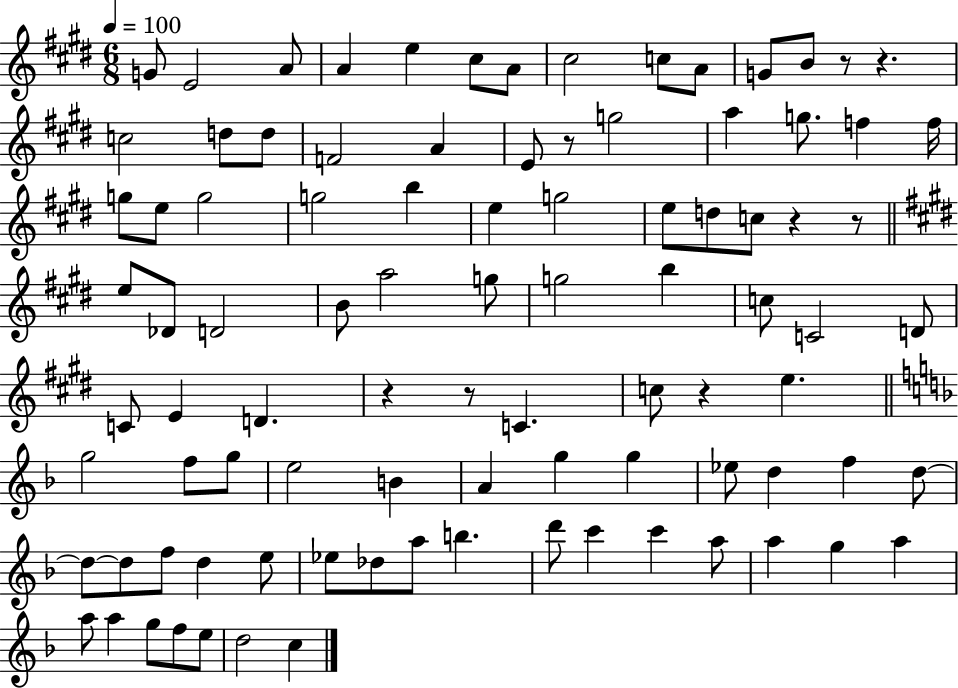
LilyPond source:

{
  \clef treble
  \numericTimeSignature
  \time 6/8
  \key e \major
  \tempo 4 = 100
  g'8 e'2 a'8 | a'4 e''4 cis''8 a'8 | cis''2 c''8 a'8 | g'8 b'8 r8 r4. | \break c''2 d''8 d''8 | f'2 a'4 | e'8 r8 g''2 | a''4 g''8. f''4 f''16 | \break g''8 e''8 g''2 | g''2 b''4 | e''4 g''2 | e''8 d''8 c''8 r4 r8 | \break \bar "||" \break \key e \major e''8 des'8 d'2 | b'8 a''2 g''8 | g''2 b''4 | c''8 c'2 d'8 | \break c'8 e'4 d'4. | r4 r8 c'4. | c''8 r4 e''4. | \bar "||" \break \key d \minor g''2 f''8 g''8 | e''2 b'4 | a'4 g''4 g''4 | ees''8 d''4 f''4 d''8~ | \break d''8~ d''8 f''8 d''4 e''8 | ees''8 des''8 a''8 b''4. | d'''8 c'''4 c'''4 a''8 | a''4 g''4 a''4 | \break a''8 a''4 g''8 f''8 e''8 | d''2 c''4 | \bar "|."
}